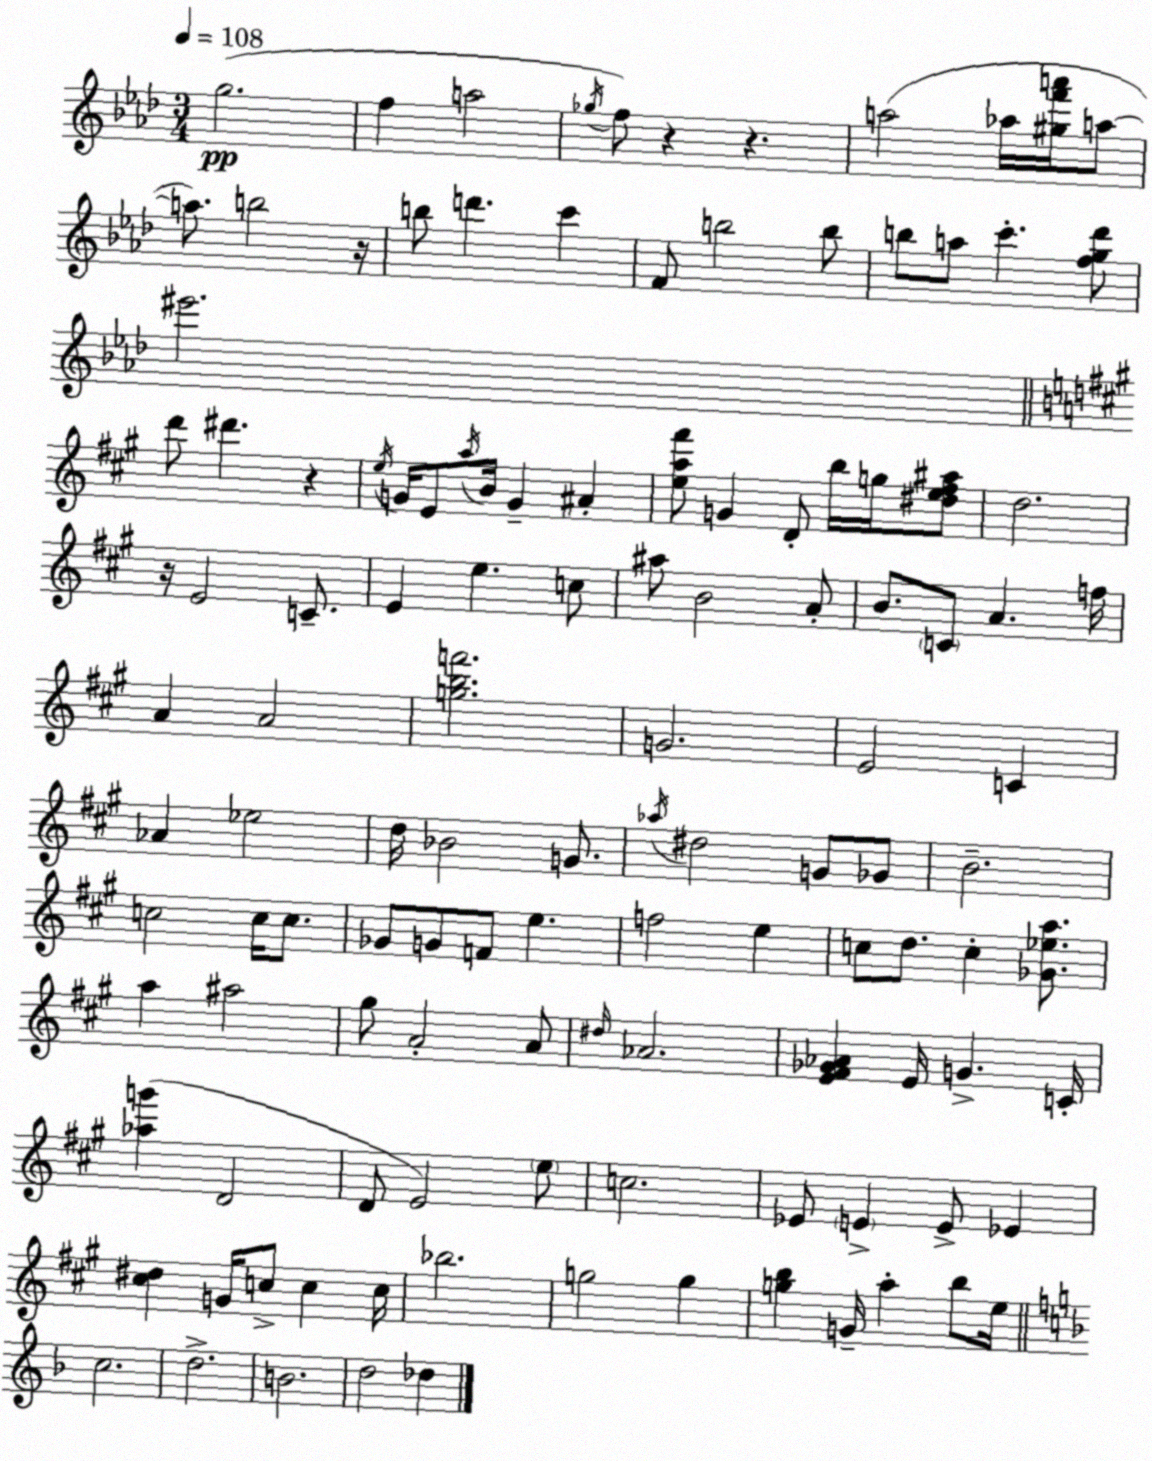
X:1
T:
M:3/4
L:1/8
Q:1/4=108
K:Fm
(!pp!g6 | f2 =a4 | {/_g/2} f) z2 z3 | (=a4 _a/2 [^gf'=a']/2 =a- |
=a3/2) =b4 z/2 | =b =d'3 c'2 | F =b4 =b | =b =a .c'3 [fgd'] |
^e'6 ||
K:A
d' ^d'3 z2 | {/e/2} =G/2 E {/a/2} B/2 !tenuto!=G2 .^A2 | [eaf'] =G2 .D b/2 =g/2 [^def^a] | d6 |
z/2 E4 !tenuto!=C3/2 | E2 e3 =c | ^a B4 .=A | B3/2 =C A3 =f/2 |
A2 A4 | [=gb=f']6 | =G6 | E4 =C2 |
_A2 _e4 | d/2 _B4 =G3/2 | {/_a/2} ^d4 =G _G | !tenuto!B6 |
=c4 =c/2 =c3/2 | _G =G =F e3 | =f4 e2 | =c d3/2 .=c2 [_G_ea]3/2 |
a2 ^a4 | g .A4 A | {^d/2} _A6 | [EF_G_A]2 E/2 !accent!=G3 .=C/2 |
([_a=g']2 D4 | D E4) e | =c6 | _E !accent!=E2 !accent!=E _E2 |
[c^d]2 =G/2 !accent!=c =c2 =c/2 | _b6 | =g4 =g2 | [=gb]2 !tenuto!=G/2 .a2 b e/2 ||
K:F
c6 | !accent!d6 | =B6 | d4 _d2 |]